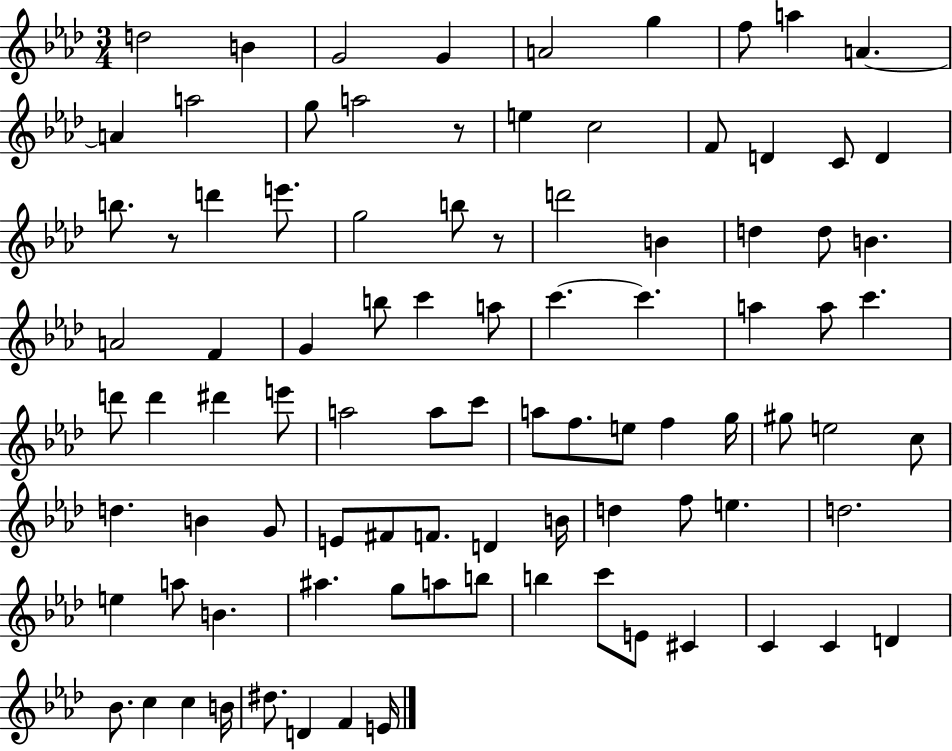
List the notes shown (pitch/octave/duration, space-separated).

D5/h B4/q G4/h G4/q A4/h G5/q F5/e A5/q A4/q. A4/q A5/h G5/e A5/h R/e E5/q C5/h F4/e D4/q C4/e D4/q B5/e. R/e D6/q E6/e. G5/h B5/e R/e D6/h B4/q D5/q D5/e B4/q. A4/h F4/q G4/q B5/e C6/q A5/e C6/q. C6/q. A5/q A5/e C6/q. D6/e D6/q D#6/q E6/e A5/h A5/e C6/e A5/e F5/e. E5/e F5/q G5/s G#5/e E5/h C5/e D5/q. B4/q G4/e E4/e F#4/e F4/e. D4/q B4/s D5/q F5/e E5/q. D5/h. E5/q A5/e B4/q. A#5/q. G5/e A5/e B5/e B5/q C6/e E4/e C#4/q C4/q C4/q D4/q Bb4/e. C5/q C5/q B4/s D#5/e. D4/q F4/q E4/s